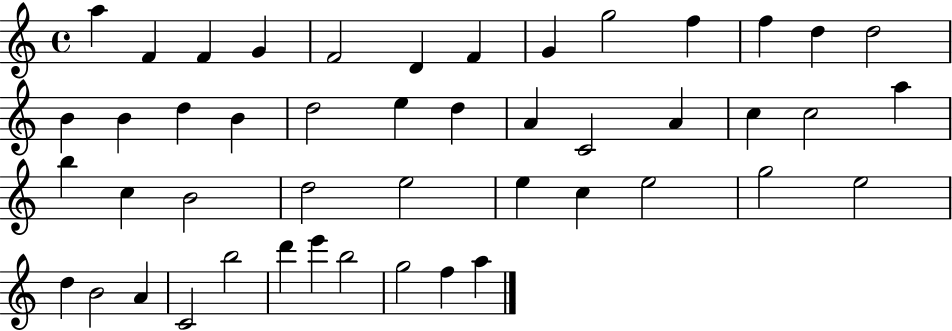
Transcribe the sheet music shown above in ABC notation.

X:1
T:
M:C
L:1/8
K:C
a2 F2 F2 G2 | F4 D2 F2 | G2 g4 f2 | f2 d2 d4 |
B2 B2 d2 B2 | d4 e2 d2 | A2 C4 A2 | c2 c4 a2 |
b2 c2 B4 | d4 e4 | e2 c2 e4 | g4 e4 |
d2 B4 A2 | C4 b4 | d'2 e'2 b4 | g4 f2 a2 |]